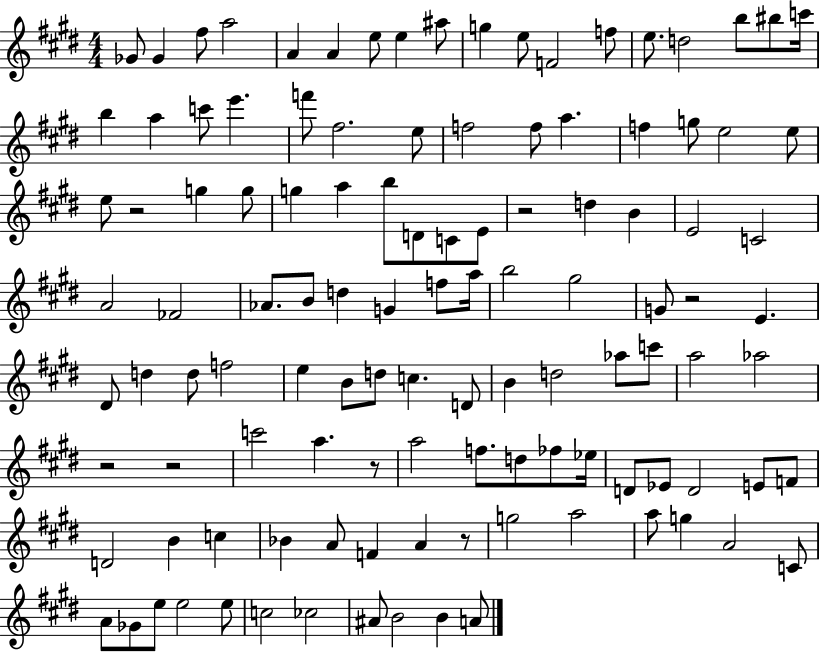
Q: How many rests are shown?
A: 7